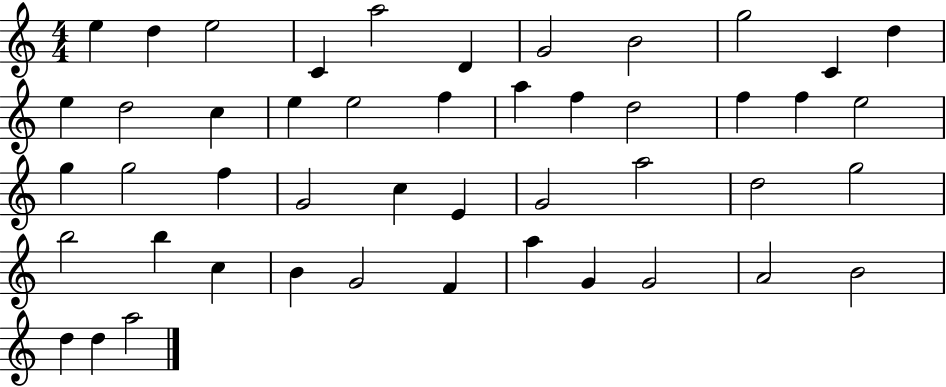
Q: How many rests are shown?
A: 0